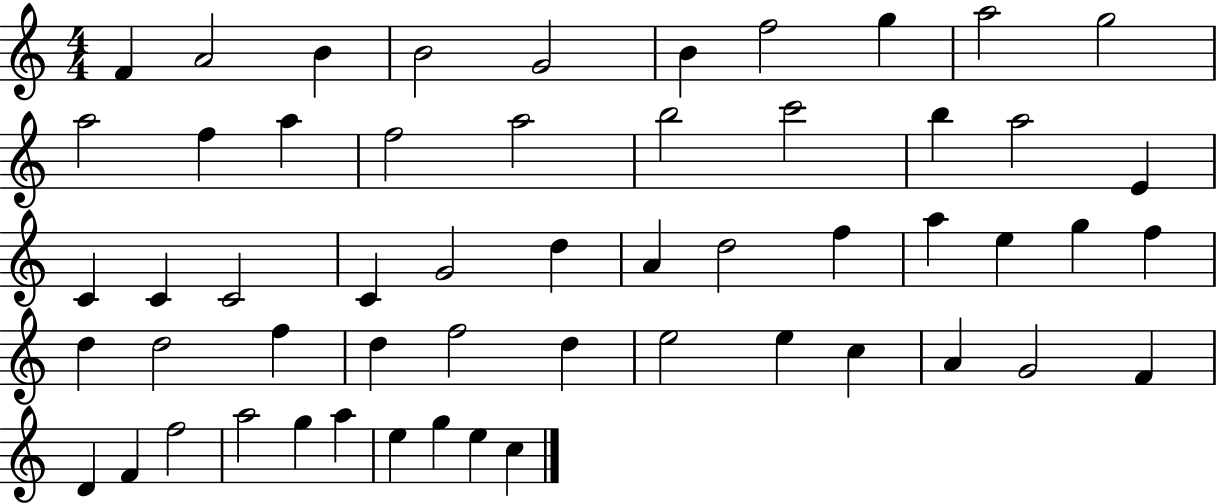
F4/q A4/h B4/q B4/h G4/h B4/q F5/h G5/q A5/h G5/h A5/h F5/q A5/q F5/h A5/h B5/h C6/h B5/q A5/h E4/q C4/q C4/q C4/h C4/q G4/h D5/q A4/q D5/h F5/q A5/q E5/q G5/q F5/q D5/q D5/h F5/q D5/q F5/h D5/q E5/h E5/q C5/q A4/q G4/h F4/q D4/q F4/q F5/h A5/h G5/q A5/q E5/q G5/q E5/q C5/q